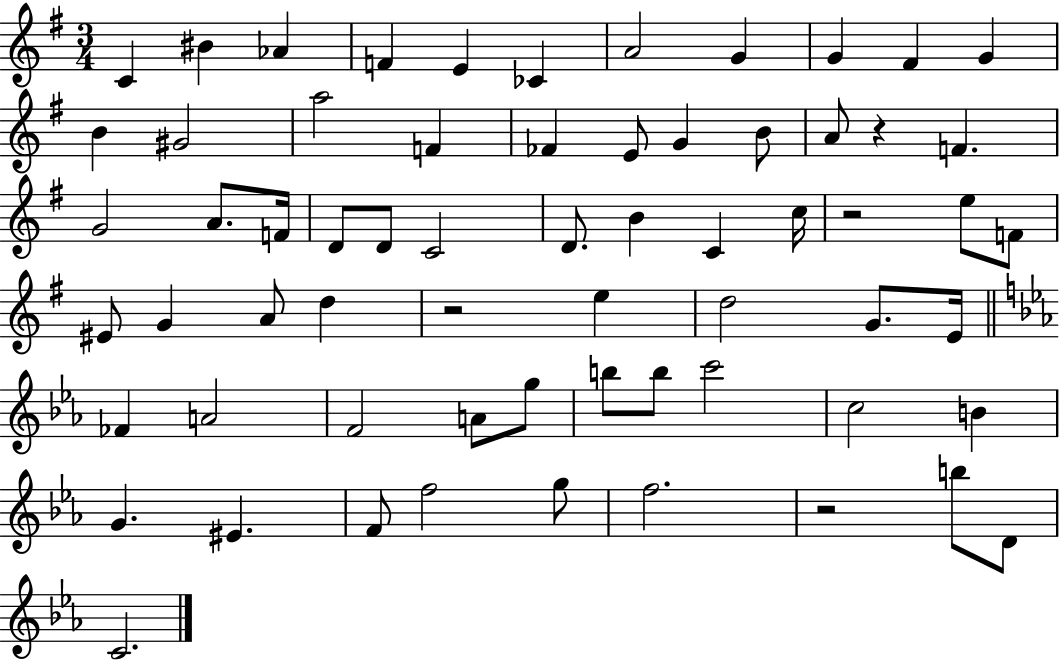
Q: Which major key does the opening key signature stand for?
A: G major